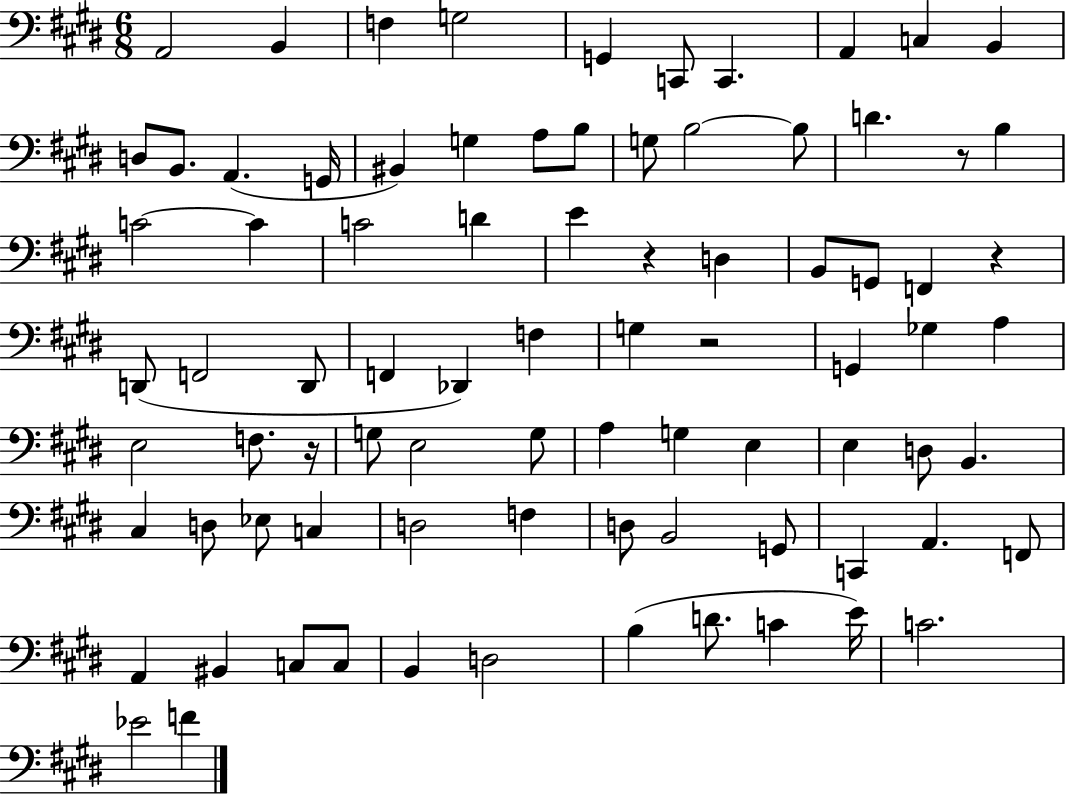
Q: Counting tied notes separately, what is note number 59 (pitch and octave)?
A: F3